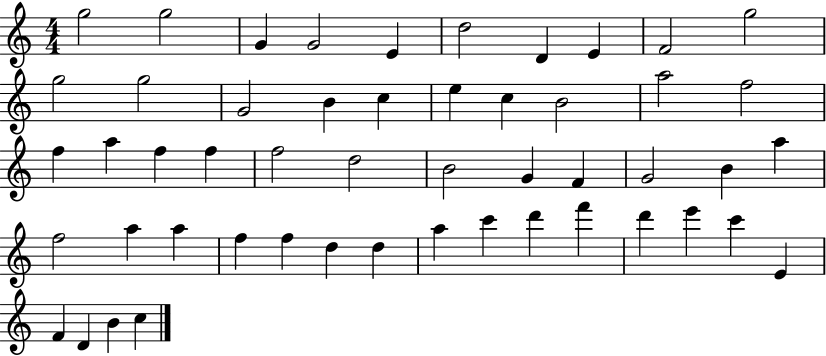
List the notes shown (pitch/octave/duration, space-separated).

G5/h G5/h G4/q G4/h E4/q D5/h D4/q E4/q F4/h G5/h G5/h G5/h G4/h B4/q C5/q E5/q C5/q B4/h A5/h F5/h F5/q A5/q F5/q F5/q F5/h D5/h B4/h G4/q F4/q G4/h B4/q A5/q F5/h A5/q A5/q F5/q F5/q D5/q D5/q A5/q C6/q D6/q F6/q D6/q E6/q C6/q E4/q F4/q D4/q B4/q C5/q